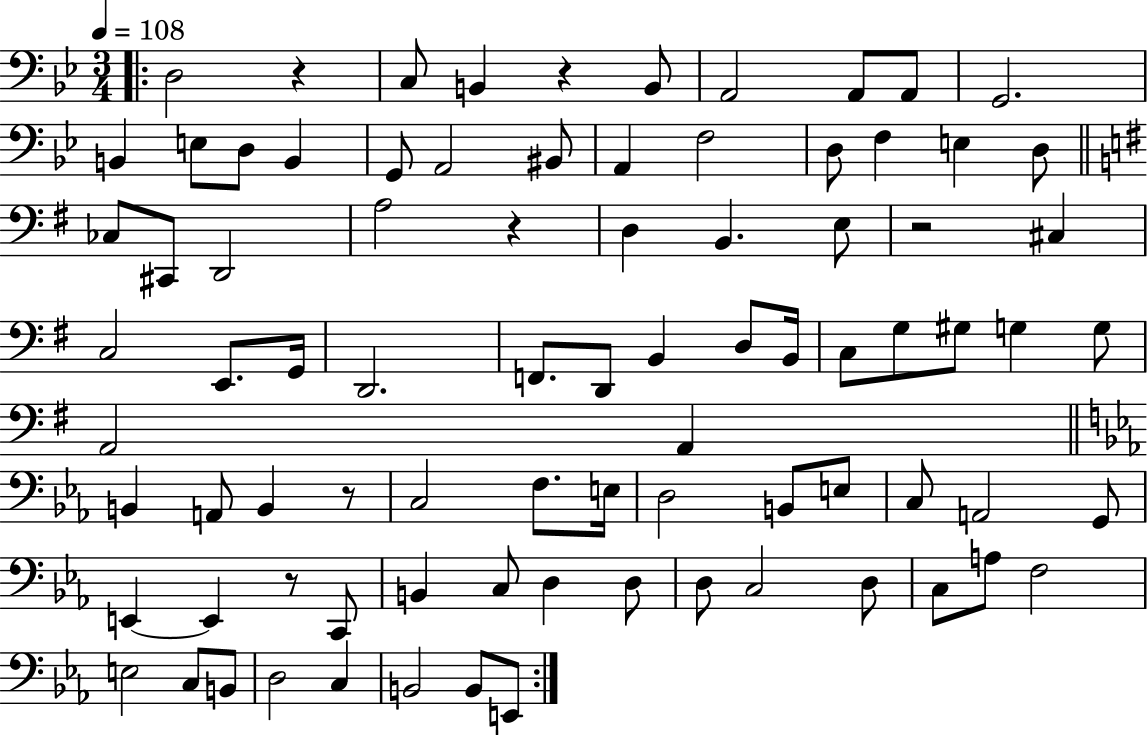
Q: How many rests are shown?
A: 6